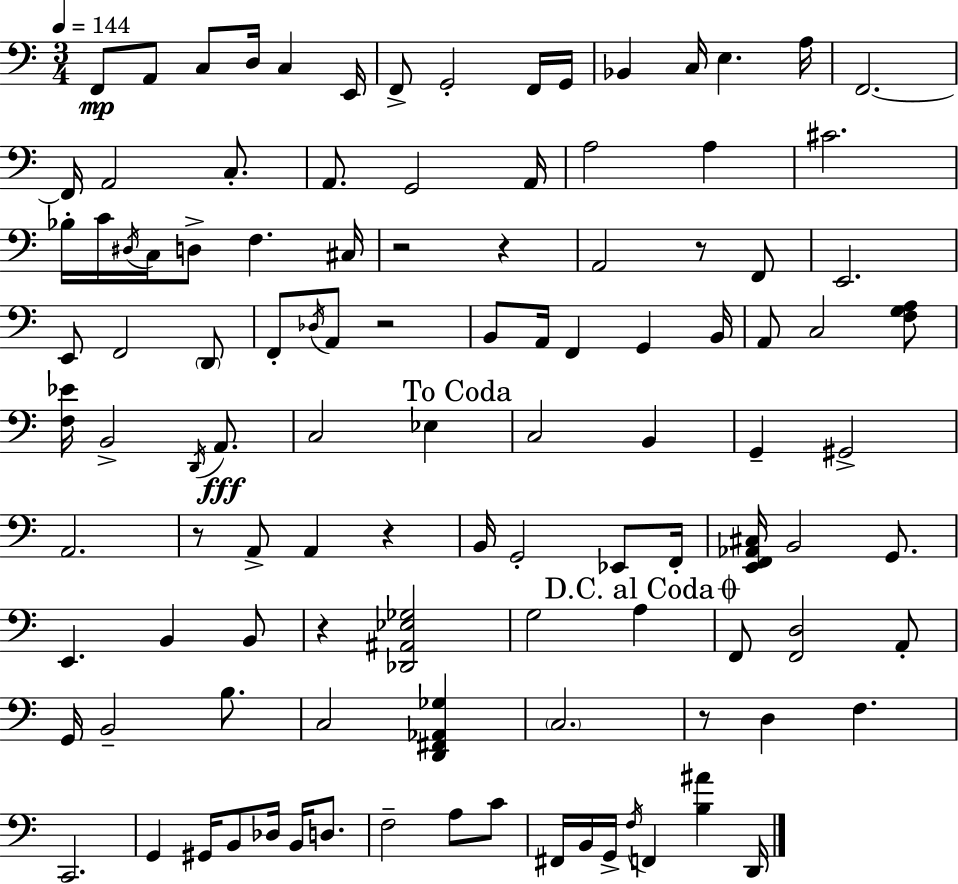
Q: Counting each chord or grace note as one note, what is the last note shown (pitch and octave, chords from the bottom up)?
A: D2